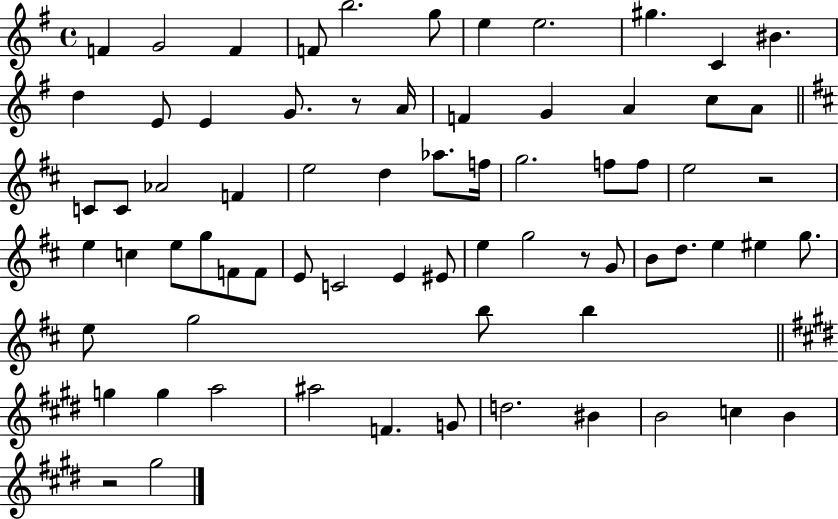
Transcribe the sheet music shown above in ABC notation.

X:1
T:
M:C
L:1/8
K:G
=F2 G4 =F2 | =F b6 g | e2 e6 | ^g3 C2 ^B3 |
d2 E E2 G3/2 z A/2 | =F2 G2 A2 c A ||
K:Bm
=C =C _A4 =F2 | e4 d2 _a3/2 =f/2 | g6 =f =f | e4 z4 |
e2 =c2 e g =F =F | E =C4 E2 ^E | e2 g4 z G | B d3/2 e2 ^e2 g3/2 |
e g4 b b2 ||
K:E
=g2 =g2 a4 | ^a4 =F3 =G | =d6 ^B2 | B4 =c2 B2 |
z4 g4 |]